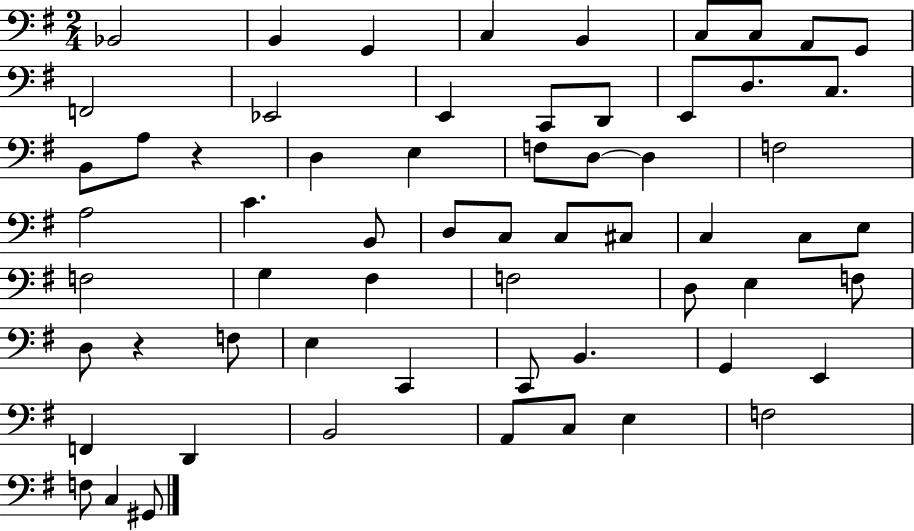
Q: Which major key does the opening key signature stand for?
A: G major